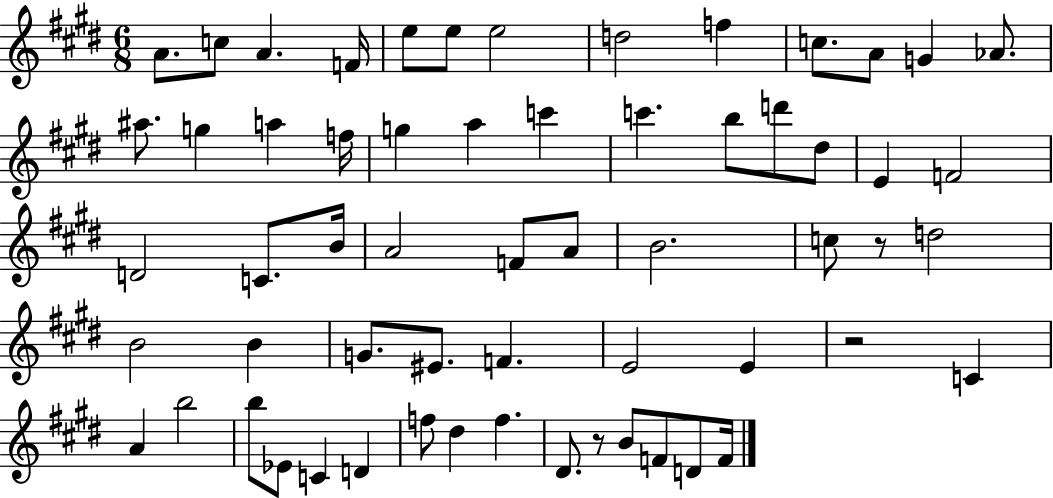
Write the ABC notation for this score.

X:1
T:
M:6/8
L:1/8
K:E
A3/2 =c A3 =F/2 | e e e4 | =d4 =f2 | =c3/2 A =G2 _A3/2 |
^a3/2 =g2 =a2 =f/2 | =g2 a2 =c'2 | =c'3 b =d' ^d | E2 =F4 |
=D4 =C3/2 B/2 | A4 =F A | B6 | =c z =d4 |
B4 B2 | =G3/2 ^E3/2 =F3 | E4 E2 | z4 =C2 |
A2 b4 | b _E =C2 =D2 | =f d2 =f3 | D3/2 z B =F =D =F/2 |]